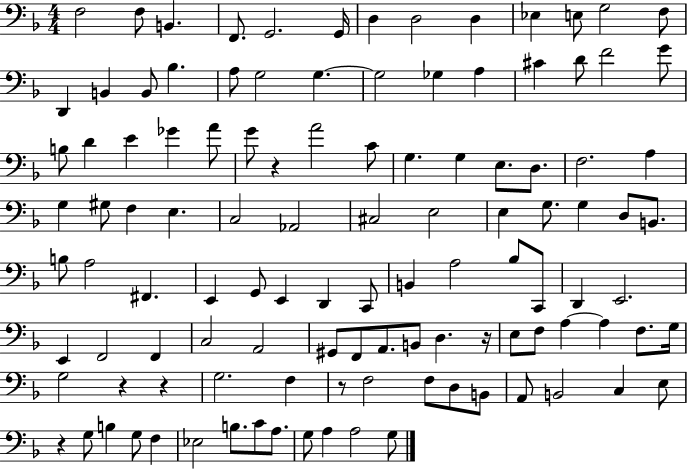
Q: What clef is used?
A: bass